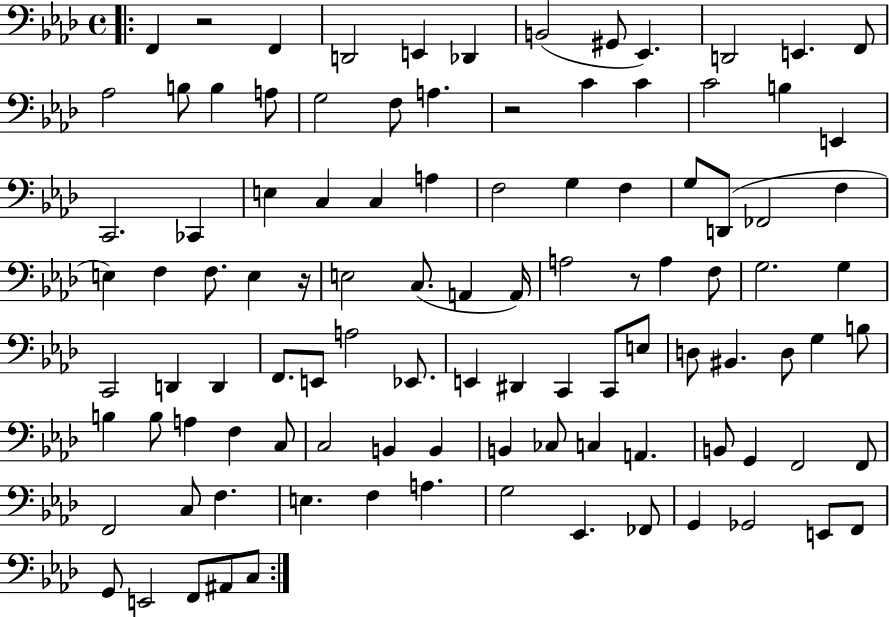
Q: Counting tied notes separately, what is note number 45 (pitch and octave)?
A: A3